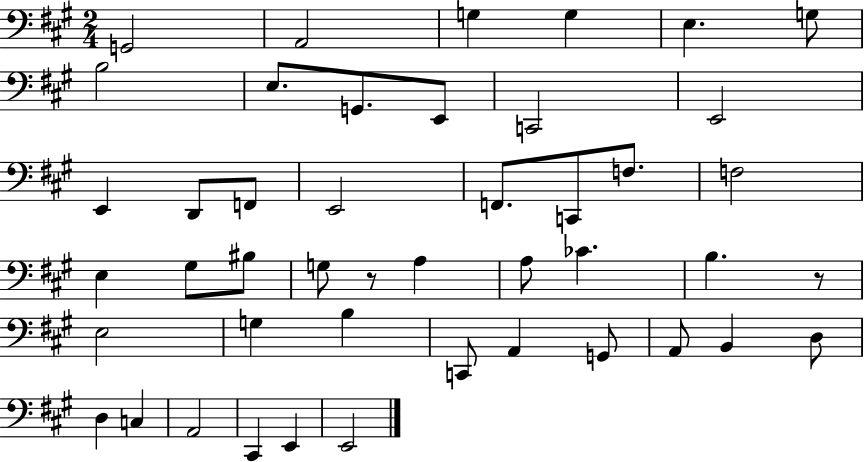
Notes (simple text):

G2/h A2/h G3/q G3/q E3/q. G3/e B3/h E3/e. G2/e. E2/e C2/h E2/h E2/q D2/e F2/e E2/h F2/e. C2/e F3/e. F3/h E3/q G#3/e B#3/e G3/e R/e A3/q A3/e Cb4/q. B3/q. R/e E3/h G3/q B3/q C2/e A2/q G2/e A2/e B2/q D3/e D3/q C3/q A2/h C#2/q E2/q E2/h